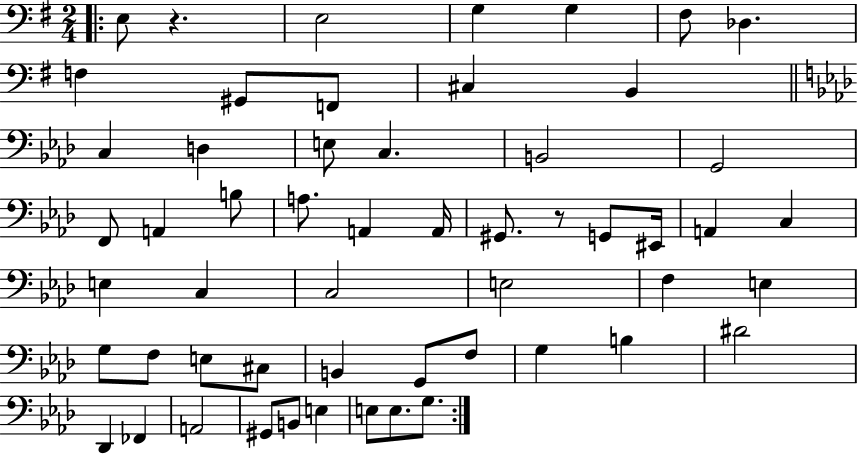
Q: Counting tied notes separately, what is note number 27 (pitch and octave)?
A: A2